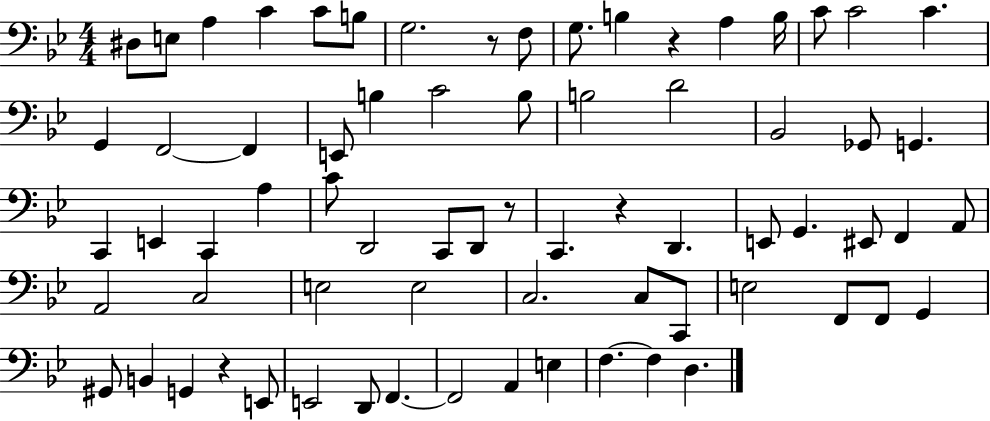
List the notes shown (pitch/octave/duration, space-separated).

D#3/e E3/e A3/q C4/q C4/e B3/e G3/h. R/e F3/e G3/e. B3/q R/q A3/q B3/s C4/e C4/h C4/q. G2/q F2/h F2/q E2/e B3/q C4/h B3/e B3/h D4/h Bb2/h Gb2/e G2/q. C2/q E2/q C2/q A3/q C4/e D2/h C2/e D2/e R/e C2/q. R/q D2/q. E2/e G2/q. E#2/e F2/q A2/e A2/h C3/h E3/h E3/h C3/h. C3/e C2/e E3/h F2/e F2/e G2/q G#2/e B2/q G2/q R/q E2/e E2/h D2/e F2/q. F2/h A2/q E3/q F3/q. F3/q D3/q.